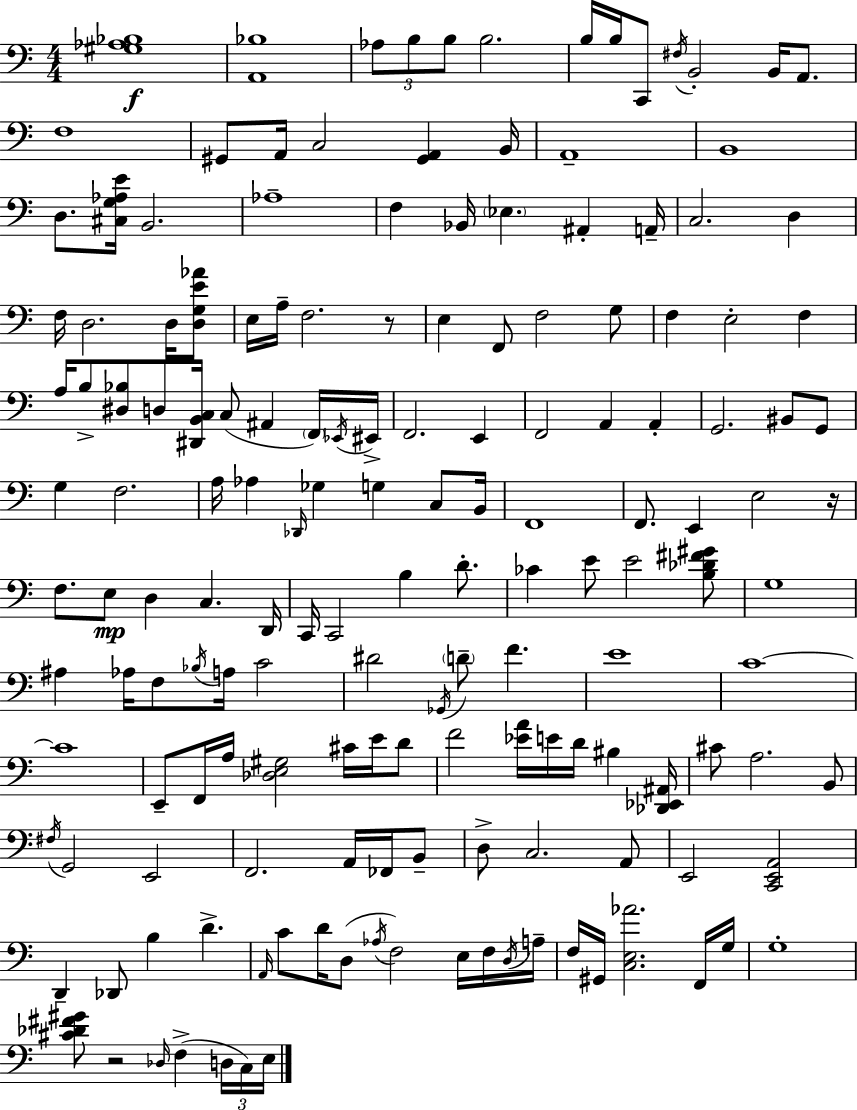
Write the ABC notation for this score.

X:1
T:
M:4/4
L:1/8
K:C clef=bass
!f![^G,_A,_B,]8 | [A,,_B,]8 | (3_A, B, B, B,6 | B,/2 B,/2 C,, {/^F,/2} .B,,4 B,,/2 A,,3/2 |
F,8 | ^G,, A,,/2 C,4 [^G,,A,,]2 B,,/2 | !tenuto!A,,8 | B,,8 |
D,3/2 [^C,G,_A,E]/2 B,,6 | !tenuto!_A,8 | F,2 _B,,/2 _E,3 .^A,,2 !tenuto!=A,,/2 | C,6 D,2 |
F,/2 D,6 D,/2 [D,G,E_A] | E,/2 !tenuto!A,/2 F,6 z | E,2 F,, F,4 G, | F,2 .E,4 F,2 |
A,/2 !accent!B, [^D,_B,] =D, [^D,,=B,,C,]/2 (C, ^A,,2 F,,/2) {/_E,,/2} !accent!^E,,/2 | F,,6 E,,2 | F,,4 A,,2 .A,,2 | G,,6 ^B,, G,, |
G,2 F,6 | A,/2 _A,2 {_D,,/2} _G,2 =G,2 C, B,,/2 | F,,8 | F,,3/2 E,,2 E,4 z/2 |
F,3/2 !mp!E, D,2 C,3 D,,/2 | C,,/2 C,,4 B,2 .D3/2 | _C2 E E4 [B,_D^F^G] | G,8 |
^A,2 _A,/2 F, {/_B,/2} =A,/2 C4 | ^D4 {/_G,,/2} !tenuto!=D F3 | E8 | C8- |
C8 | !tenuto!E,, F,,/2 A,/2 [_D,E,^G,]4 ^C/2 E/2 =D | F4 [_EA]/2 =E/2 D/2 ^B,2 [_D,,_E,,^A,,]/2 | ^C A,6 B,, |
{/^F,/2} G,,4 E,,4 | F,,6 A,,/2 _F,,/2 !tenuto!B,, | !accent!D, C,6 A,, | E,,4 [C,,E,,A,,]4 |
!tenuto!D,,2 _D,, B,2 !accent!=D3 | {A,,/2} C D/2 (D, {/_A,/2} F,4) E,/2 F,/2 {/D,/2} !tenuto!=A,/2 | F,/2 ^G,,/2 [C,E,_A]6 F,,/2 =G,/2 | .G,8 |
[^C_D^F^G] z4 {_D,/2} (!accent!=F,2 (3=D,/2 =C,/2) E,/2 |]